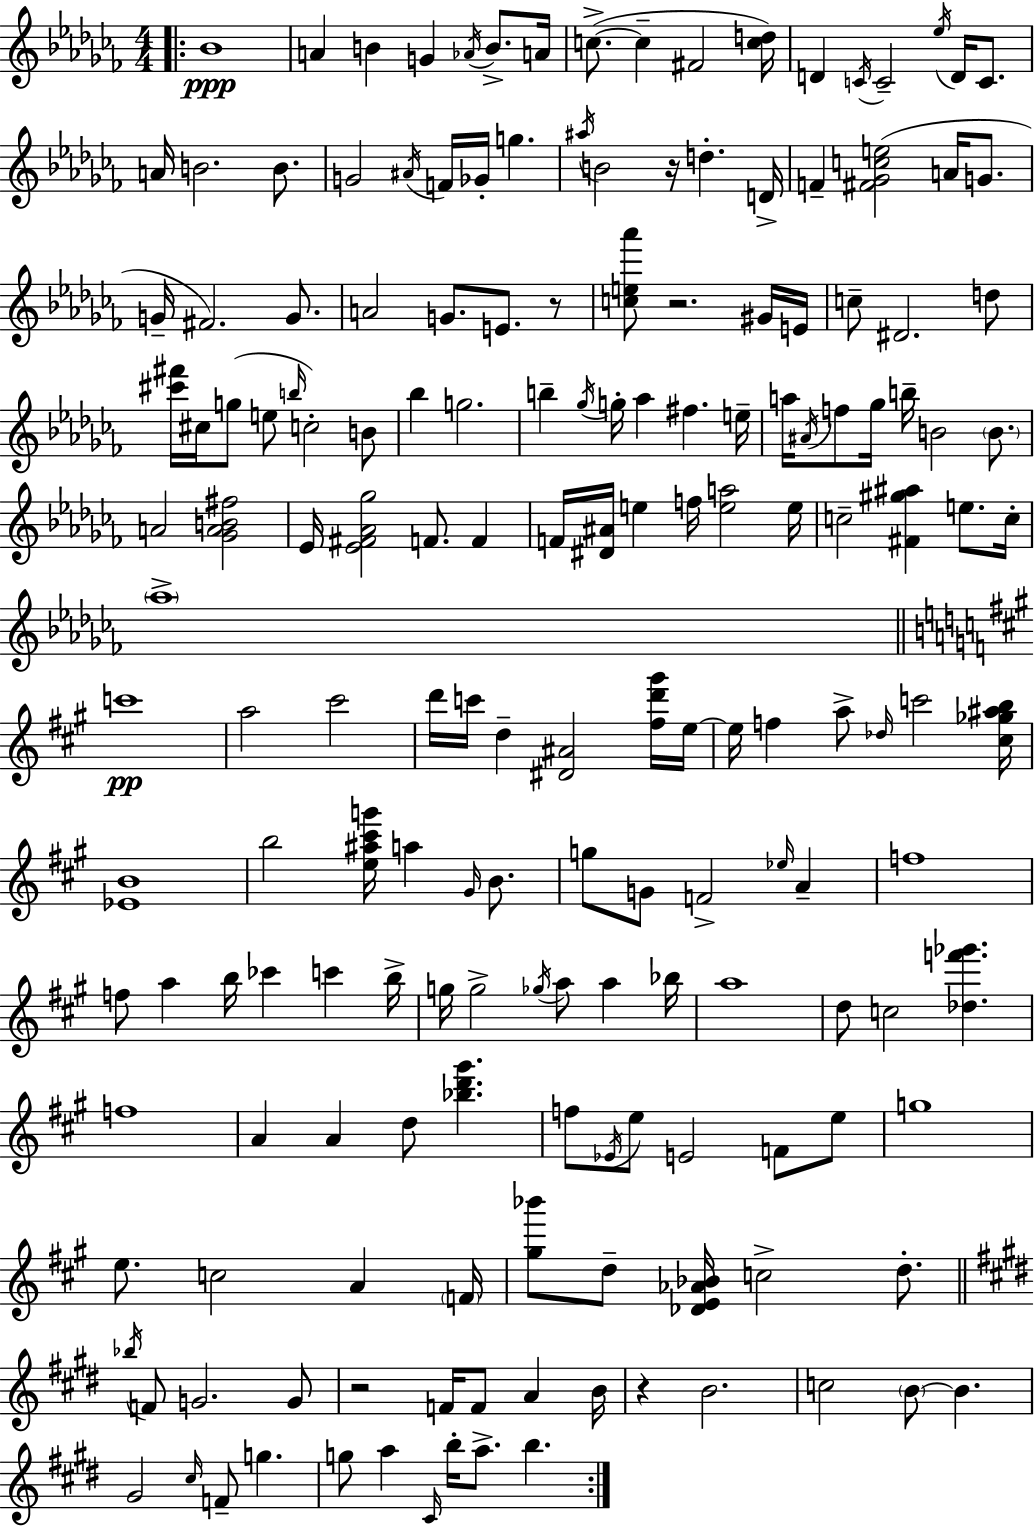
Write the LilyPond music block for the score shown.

{
  \clef treble
  \numericTimeSignature
  \time 4/4
  \key aes \minor
  \repeat volta 2 { \bar ".|:" bes'1\ppp | a'4 b'4 g'4 \acciaccatura { aes'16 } b'8.-> a'16 | c''8.->~( c''4-- fis'2 <c'' d''>16) | d'4 \acciaccatura { c'16 } c'2-- \acciaccatura { ees''16 } d'16 c'8. | \break a'16 b'2. b'8. | g'2 \acciaccatura { ais'16 } f'16 ges'16-. g''4. | \acciaccatura { ais''16 } b'2 r16 d''4.-. d'16-> | f'4-- <fis' ges' c'' e''>2( a'16 g'8. | \break g'16-- fis'2.) g'8. | a'2 g'8. e'8. r8 | <c'' e'' aes'''>8 r2. gis'16 e'16 | c''8-- dis'2. d''8 | \break <cis''' fis'''>16 cis''16 g''8( e''8 \grace { b''16 } c''2-.) b'8 | bes''4 g''2. | b''4-- \acciaccatura { ges''16 } g''16-. aes''4 fis''4. e''16-- | a''16 \acciaccatura { ais'16 } f''8 ges''16 b''16-- b'2 \parenthesize b'8. | \break a'2 <ges' a' b' fis''>2 | ees'16 <ees' fis' aes' ges''>2 f'8. f'4 | f'16 <dis' ais'>16 e''4 f''16 <e'' a''>2 e''16 | c''2-- <fis' gis'' ais''>4 e''8. c''16-. | \break \parenthesize aes''1-> | \bar "||" \break \key a \major c'''1\pp | a''2 cis'''2 | d'''16 c'''16 d''4-- <dis' ais'>2 <fis'' d''' gis'''>16 e''16~ | e''16 f''4 a''8-> \grace { des''16 } c'''2 <cis'' ges'' ais'' b''>16 | \break <ees' b'>1 | b''2 <e'' ais'' cis''' g'''>16 a''4 \grace { gis'16 } b'8. | g''8 g'8 f'2-> \grace { ees''16 } a'4-- | f''1 | \break f''8 a''4 b''16 ces'''4 c'''4 b''16-> | g''16 g''2-> \acciaccatura { ges''16 } a''8 a''4 bes''16 | a''1 | d''8 c''2 <des'' f''' ges'''>4. | \break f''1 | a'4 a'4 d''8 <bes'' d''' gis'''>4. | f''8 \acciaccatura { ees'16 } e''8 e'2 f'8 e''8 | g''1 | \break e''8. c''2 a'4 \parenthesize f'16 | <gis'' bes'''>8 d''8-- <des' e' aes' bes'>16 c''2-> d''8.-. | \bar "||" \break \key e \major \acciaccatura { bes''16 } f'8 g'2. g'8 | r2 f'16 f'8 a'4 b'16 | r4 b'2. | c''2 \parenthesize b'8~ b'4. | \break gis'2 \grace { cis''16 } f'8-- g''4. | g''8 a''4 \grace { cis'16 } b''16-. a''8.-> b''4. | }
}